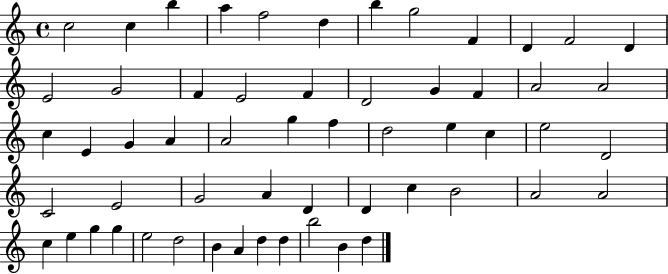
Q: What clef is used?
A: treble